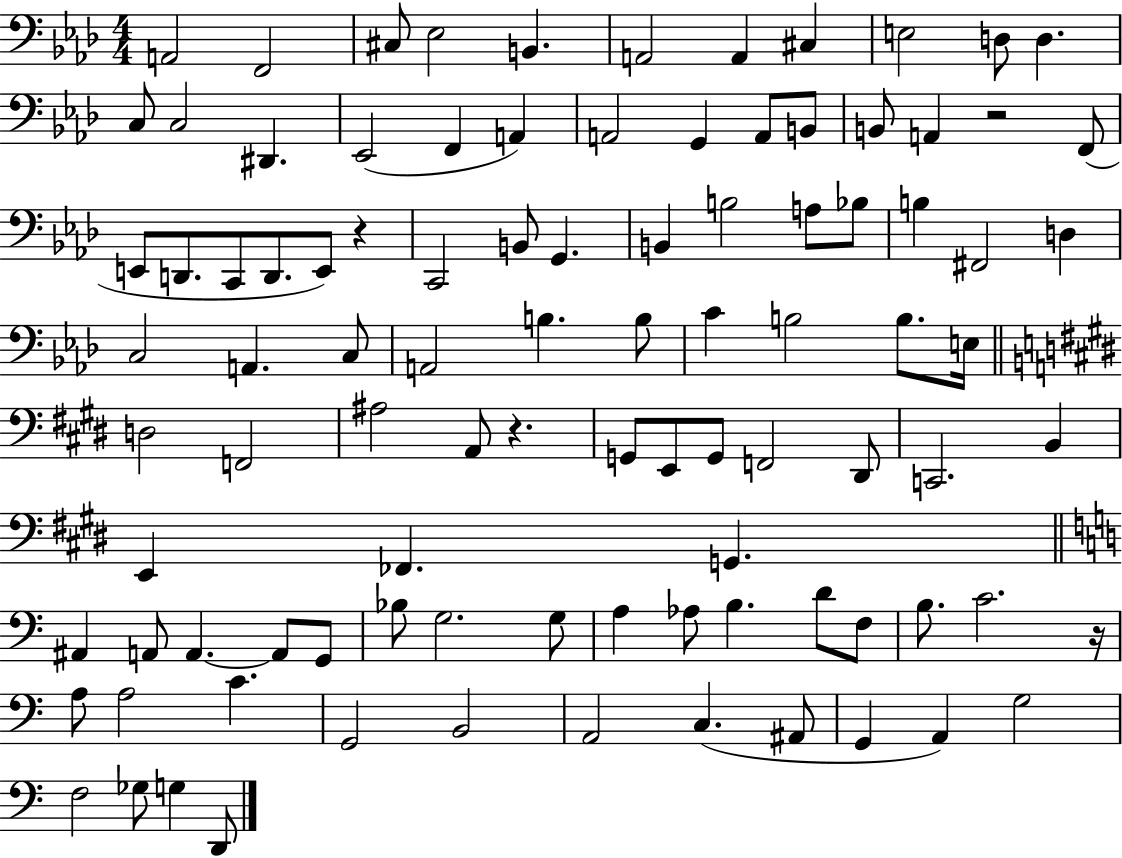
X:1
T:
M:4/4
L:1/8
K:Ab clef=bass
=A,,4 F,,4 | ^C, E,4 =B,,3 | =A,,4 =A,,2 ^C,2 | =E,4 =D, =D,3 |
C, C,4 ^D,,3 | (E,,4 F,,2 =A,,2) | =A,,4 G,,2 =A,, =B,, | =B,, =A,,2 z4 (F,, |
=E,, =D,,3/2 C,, =D,,3/2 =E,,) z2 | C,,4 =B,, G,,3 | =B,,2 =B,4 =A, _B, | =B,2 ^F,,4 =D,2 |
C,4 =A,,3 C, | =A,,4 =B,3 =B, | C2 =B,4 =B,3/2 =E,/2 ||
K:E clef=bass
=D,4 =F,,4 | ^A,4 =A,, z3 | =G,, E,, =G,, =F,,4 D,, | =C,,6 B,,2 |
E,,2 _F,,3 =G,,3 ||
K:C clef=bass
^A,,2 =A,, =A,,3- =A,, G,, | _B, G,6 G, | A,2 _A, B,3 D F, | B,3/2 C6 z/2 |
A, A,4 C3 | G,,4 B,,4 | A,,4 (C,3 ^A,, | G,,2 A,,2) G,4 |
F,4 _G, =G,2 D,, |]